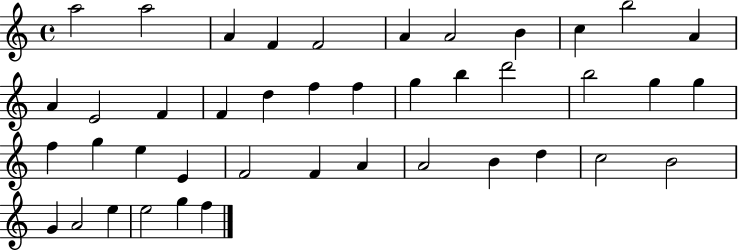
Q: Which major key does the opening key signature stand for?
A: C major